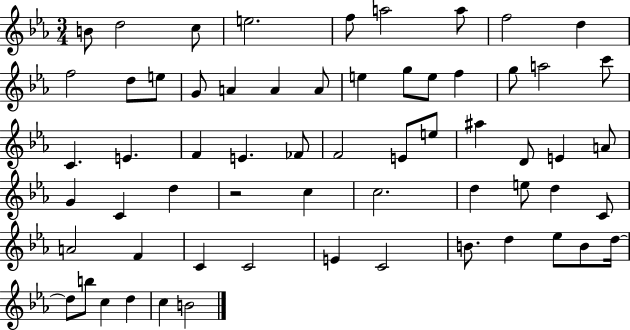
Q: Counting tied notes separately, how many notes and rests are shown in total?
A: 62